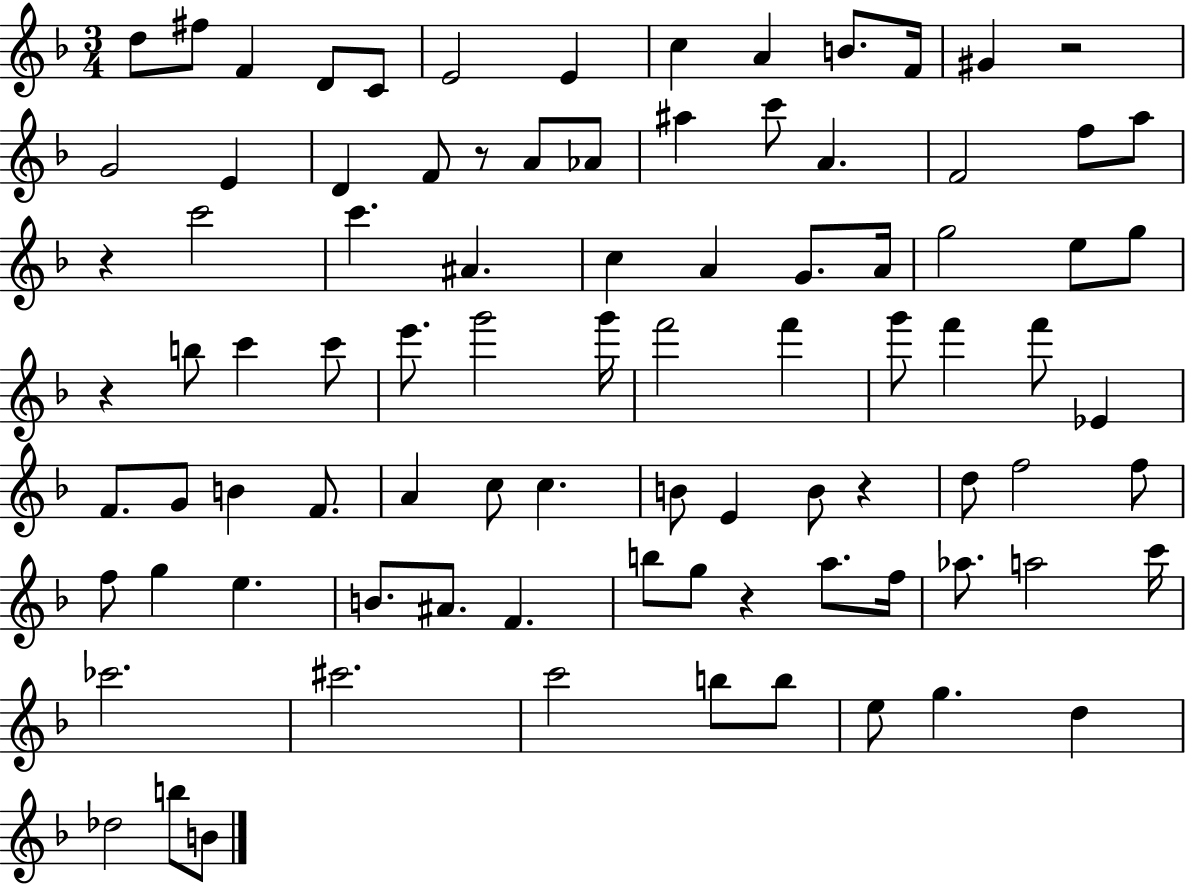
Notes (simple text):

D5/e F#5/e F4/q D4/e C4/e E4/h E4/q C5/q A4/q B4/e. F4/s G#4/q R/h G4/h E4/q D4/q F4/e R/e A4/e Ab4/e A#5/q C6/e A4/q. F4/h F5/e A5/e R/q C6/h C6/q. A#4/q. C5/q A4/q G4/e. A4/s G5/h E5/e G5/e R/q B5/e C6/q C6/e E6/e. G6/h G6/s F6/h F6/q G6/e F6/q F6/e Eb4/q F4/e. G4/e B4/q F4/e. A4/q C5/e C5/q. B4/e E4/q B4/e R/q D5/e F5/h F5/e F5/e G5/q E5/q. B4/e. A#4/e. F4/q. B5/e G5/e R/q A5/e. F5/s Ab5/e. A5/h C6/s Cb6/h. C#6/h. C6/h B5/e B5/e E5/e G5/q. D5/q Db5/h B5/e B4/e